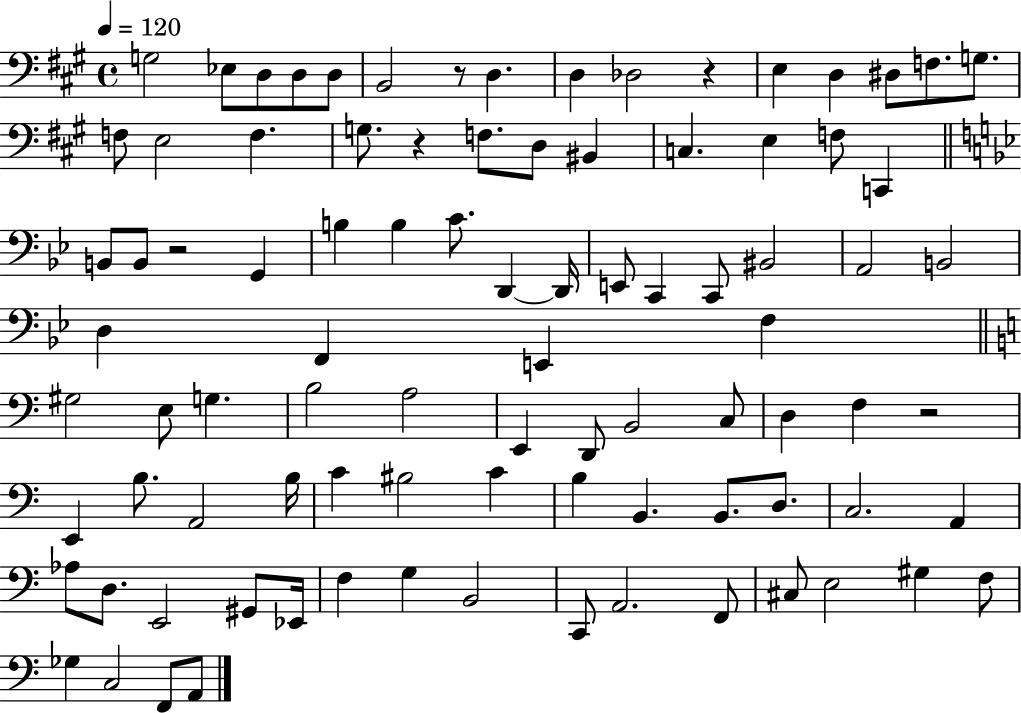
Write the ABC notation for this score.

X:1
T:
M:C
L:1/8
Q:1/4=120
K:A clef=bass
=G,4 _E, D, D, D, | B,,4 z D,3 | D,2 _D,4 z2 | E,2 D,2 ^D, =F,3/2 =G,3/2 |
=F, E,4 =F,3 | =G,3/2 z2 =F,3/2 D, ^B,,2 | =C,3 E,2 =F, =C,,2 ||
K:Gm clef=bass
=B,, =B,, z4 G,,2 | =B,2 =B,2 C3/2 D,,2- D,,/2 | =E,, C,,2 C,, ^B,,4 | A,,4 =B,,4 |
D,2 F,,2 =E,,2 F,2 ||
K:C clef=bass
^G,4 E, =G,3 | B,4 A,4 | E,,2 D,, B,,4 C, | D,2 F,2 z4 |
E,,2 B,3/2 A,,4 B,/2 | C2 ^B,4 C2 | B,2 B,,3 B,,3/2 D,3/2 | C,6 A,,2 |
_A, D,3/2 E,,4 ^G,, _E,,/2 | F,2 G,2 B,,4 | C,, A,,6 F,, | ^C, E,4 ^G,2 F, |
_G,2 C,4 F,, A,, |]